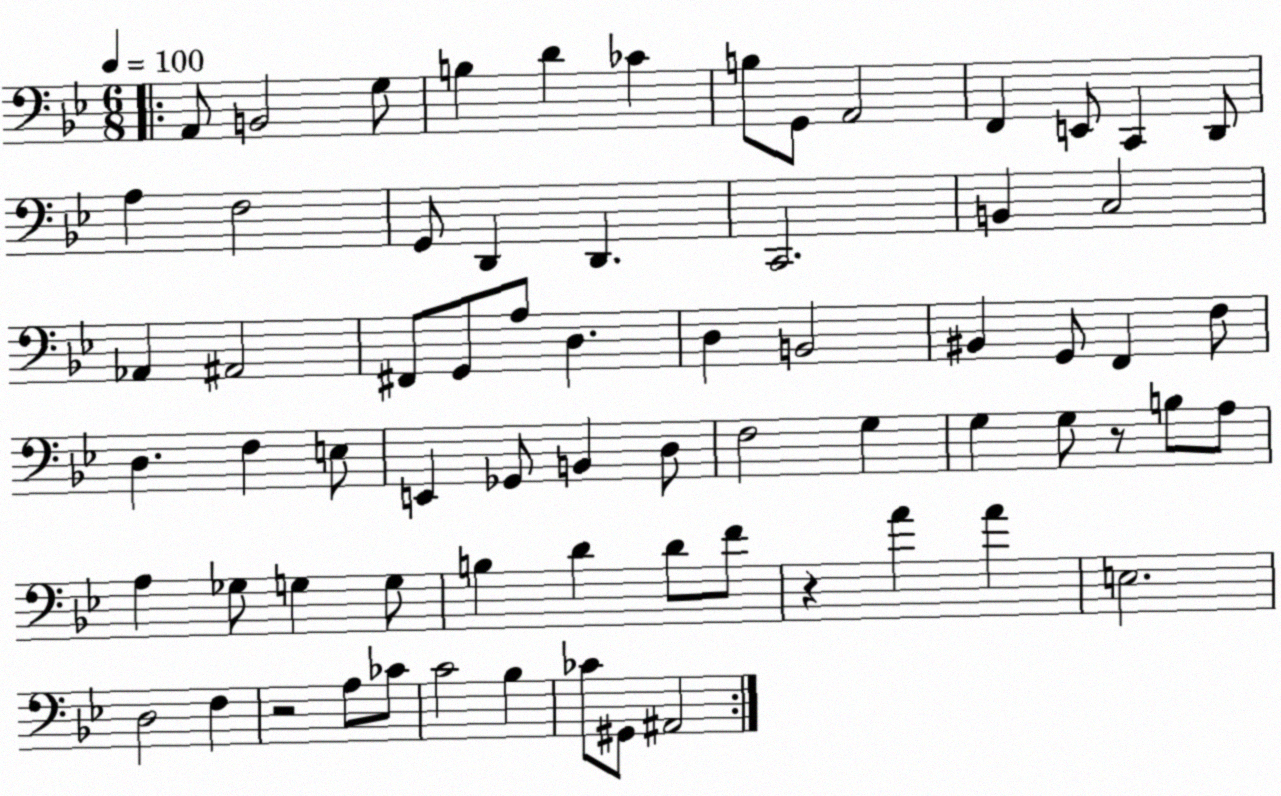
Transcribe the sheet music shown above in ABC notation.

X:1
T:
M:6/8
L:1/8
Q:1/4=100
K:Bb clef=bass
|: A,, =B,,4 G, | =B,2 D2 _C2 | =B, G,, A,,4 | F,,2 =E,, C,,2 D,, |
A,2 F,4 | G,, D,,2 D,,3 | C,,6 | =B,,2 C,4 |
_A,,2 ^A,,4 | ^F,, G,, A, D,3 | D,2 =B,,4 | ^B,,2 G,, F,,2 F, |
D,3 F,2 =E, | =E,,2 _G,, =B,,2 D, | F,4 G,2 | G,2 G, z =B, A, |
A,2 _G, =G,2 =G, | =B,2 D2 D F | z2 A2 A2 | =E,6 |
D,4 F,2 | z4 A, _C | C4 B,2 | _C ^G,, ^A,,4 :|